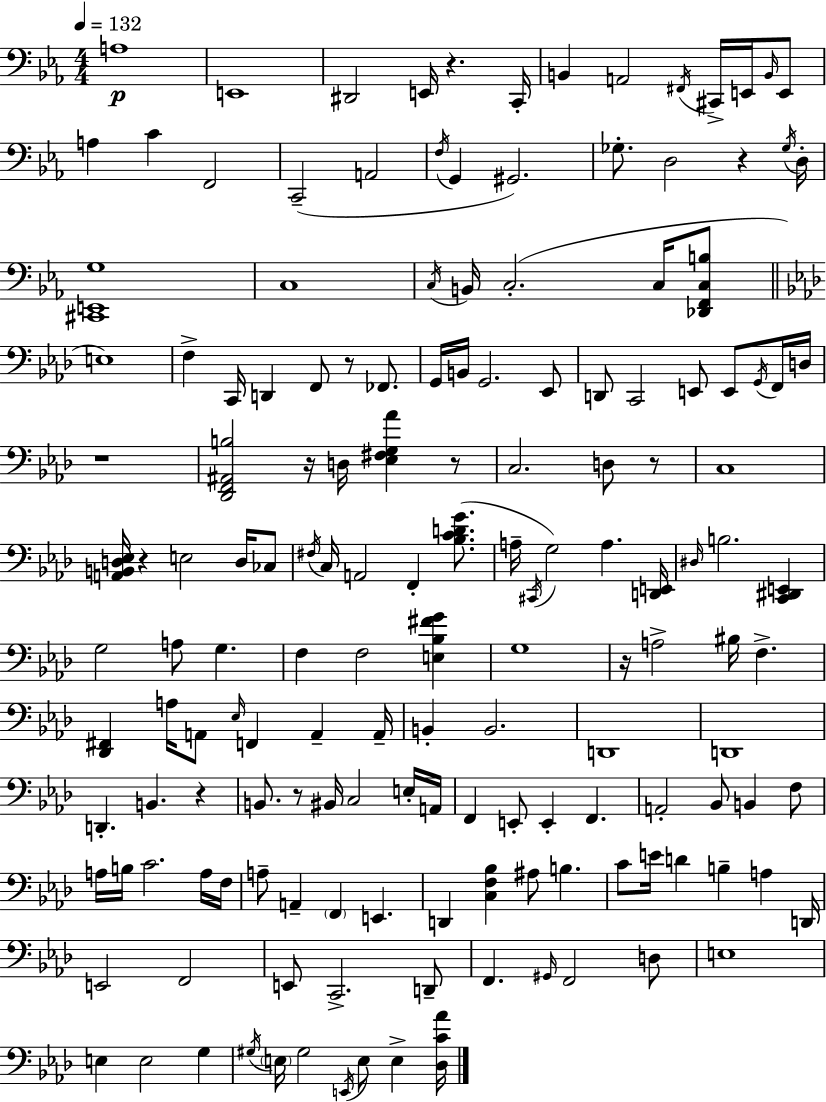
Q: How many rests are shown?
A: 11